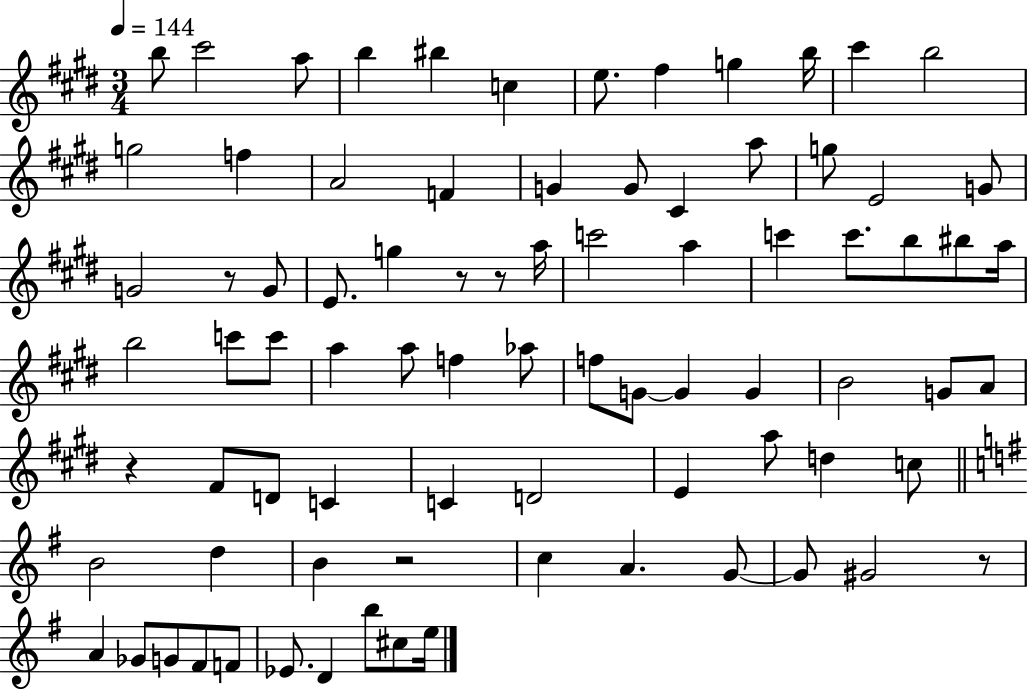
B5/e C#6/h A5/e B5/q B#5/q C5/q E5/e. F#5/q G5/q B5/s C#6/q B5/h G5/h F5/q A4/h F4/q G4/q G4/e C#4/q A5/e G5/e E4/h G4/e G4/h R/e G4/e E4/e. G5/q R/e R/e A5/s C6/h A5/q C6/q C6/e. B5/e B#5/e A5/s B5/h C6/e C6/e A5/q A5/e F5/q Ab5/e F5/e G4/e G4/q G4/q B4/h G4/e A4/e R/q F#4/e D4/e C4/q C4/q D4/h E4/q A5/e D5/q C5/e B4/h D5/q B4/q R/h C5/q A4/q. G4/e G4/e G#4/h R/e A4/q Gb4/e G4/e F#4/e F4/e Eb4/e. D4/q B5/e C#5/e E5/s